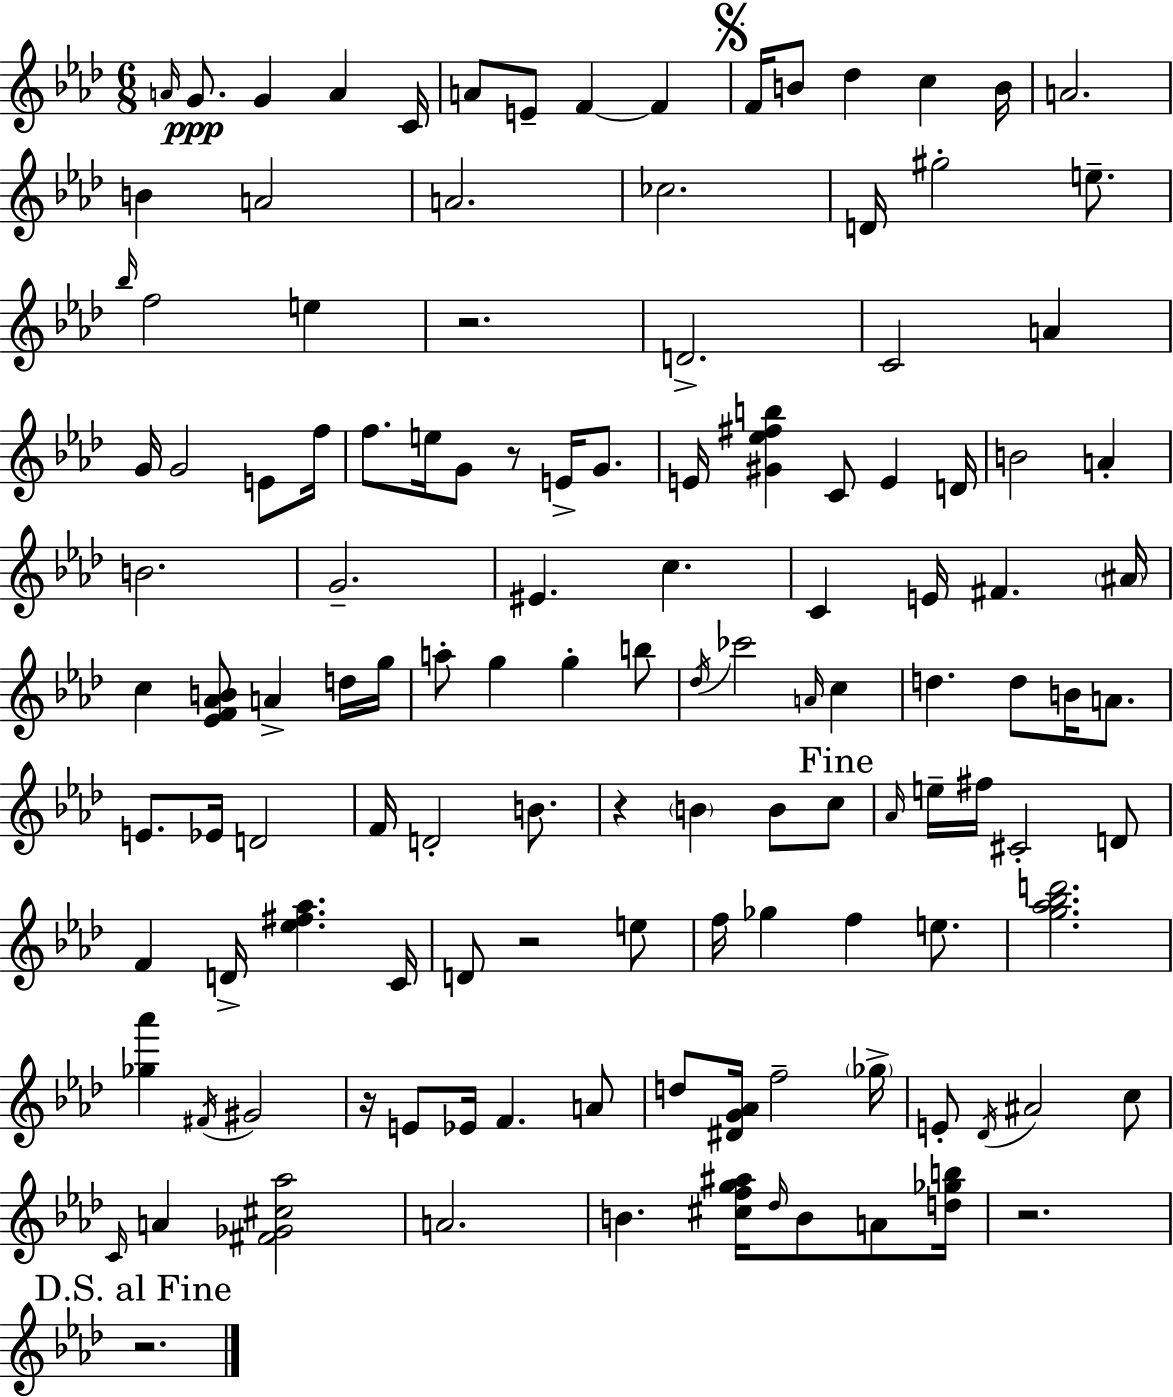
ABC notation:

X:1
T:
M:6/8
L:1/8
K:Ab
{=A/2} !ppp!G3/2 G2 =A2 C/2 | =A !tenuto!=E F2- F2 !segno!| F/2 =B d2 c2 =B/2 | =A6 |
=B2 =A4 | =A6 | _c6 | =D/2 .^g4 !tenuto!=e3/2 |
{b/2} f4 =e2 | z6 | !accent!=D6 | C4 =A2 |
G/2 G4 =E f/2 | f3/2 =e/2 G z !accent!=E/2 G3/2 | =E/2 [^G_e^f=b]2 C =E2 =D/2 | =B4 .=A2 |
=B6 | !tenuto!G6 | ^E3 c3 | C2 =E/2 ^F3 ^A/2 |
c2 [EFA=B] !accent!=A2 =d/2 g/2 | .=a g2 .g2 =b | {/d/2} _c'4 {=A/2} =c2 | =d3 =d =B/2 =A3/2 |
=E3/2 _E/2 =D4 | F/2 .=D4 =B3/2 | z2 =B2 =B c "^Fine"| {A/2} !tenuto!=e/2 ^f/2 .^C4 =D |
F2 !accent!=D/2 [e^fa]3 C/2 | =D z4 =e | f/2 _g2 f2 =e3/2 | [gab=d']6 |
[_ga']2 {/^F/2} ^G4 | z/2 =E _E/2 F3 =A | =d [^DGA]/2 !tenuto!f4 !accent!_g/2 | .=E {/D/2} ^A4 c |
{C/2} =A2 [^F_G^c_a]4 | =A6 | =B3 [^cfg^a]/2 {d/2} =B =A [=d_g=b]/2 | z6 |
z6 "^D.S. al Fine"|]